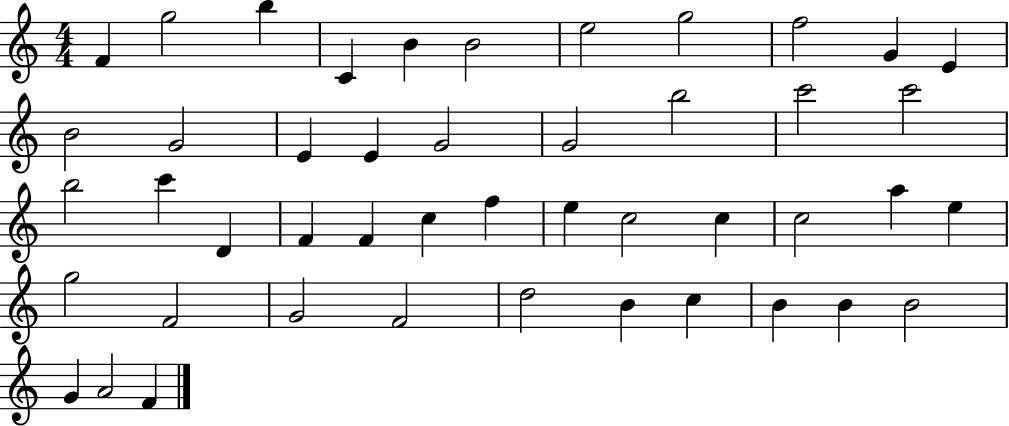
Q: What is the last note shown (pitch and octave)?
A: F4